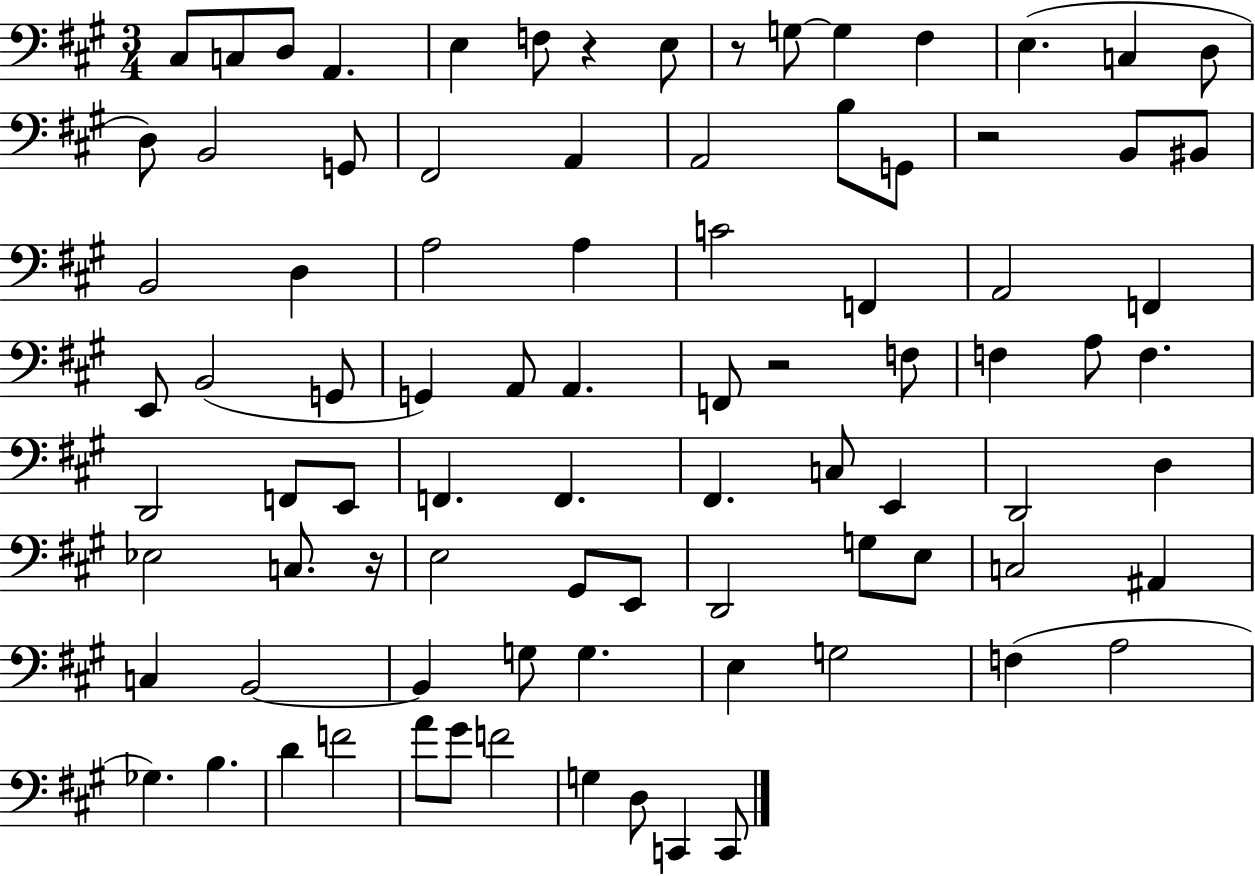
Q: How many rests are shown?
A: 5